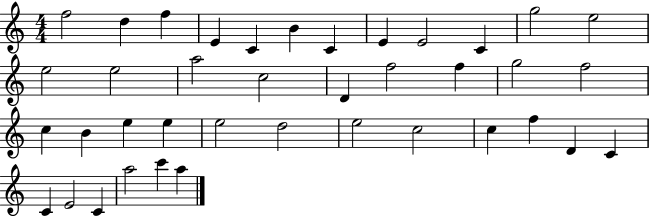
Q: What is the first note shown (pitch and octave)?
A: F5